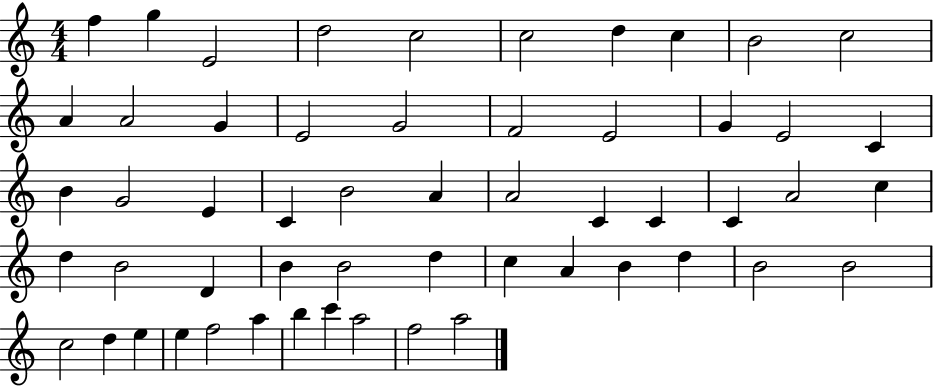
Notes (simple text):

F5/q G5/q E4/h D5/h C5/h C5/h D5/q C5/q B4/h C5/h A4/q A4/h G4/q E4/h G4/h F4/h E4/h G4/q E4/h C4/q B4/q G4/h E4/q C4/q B4/h A4/q A4/h C4/q C4/q C4/q A4/h C5/q D5/q B4/h D4/q B4/q B4/h D5/q C5/q A4/q B4/q D5/q B4/h B4/h C5/h D5/q E5/q E5/q F5/h A5/q B5/q C6/q A5/h F5/h A5/h